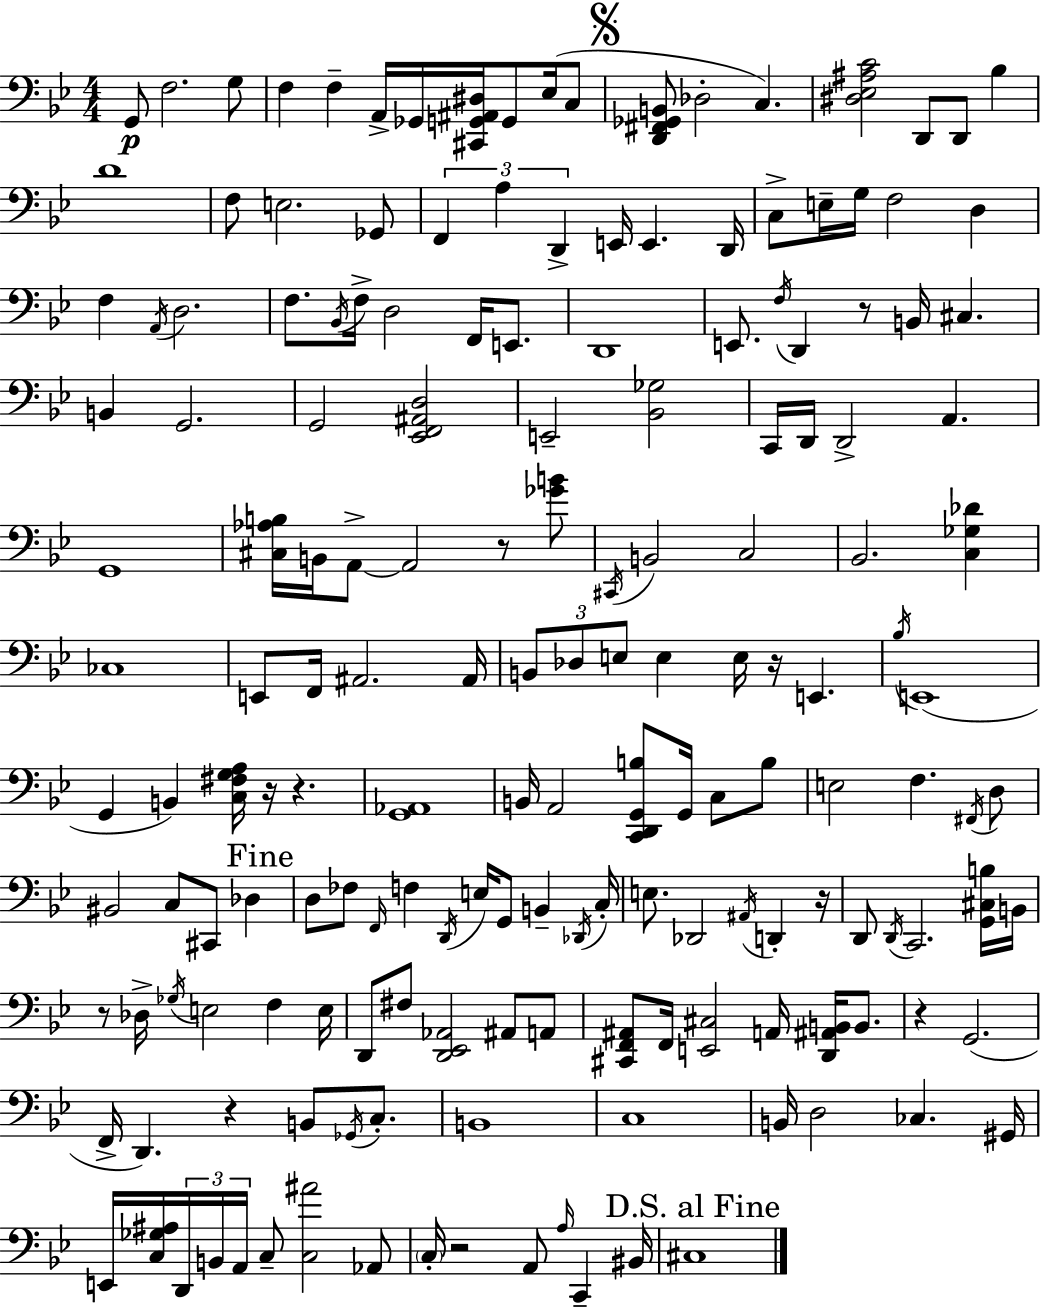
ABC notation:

X:1
T:
M:4/4
L:1/8
K:Gm clef=bass
!p!G,, F,6 G, | F,2 !tenuto!F,2 !accent!A,,/2 _G,,/2 [^C,,=G,,^A,,^D,]/2 =G,, (E,/2 =C, !segno!| [D,,^F,,_G,,=B,,] ._D,4 C,3) | [^D,E,^A,C]4 =D,, =D,, B,2 |
D8 | F, =E,6 _G,, | (3F,,2 A,2 !accent!D,,2 =E,,/2 =E,,3 D,,/2 | !accent!C, !tenuto!=E,/2 G,/2 F,4 D,2 |
F,2 {/A,,/2} D,6 | F,3/2 {/B,,/2} !accent!F,/2 D,4 F,,/2 =E,,3/2 | D,,8 | =E,,3/2 {/F,/2} D,,2 z =B,,/2 ^C,3 |
=B,,2 G,,6 | G,,4 [E,,F,,^A,,D,]4 | !tenuto!=E,,4 [B,,_G,]4 | C,,/2 D,,/2 !accent!D,,4 A,,3 |
G,,8 | [^C,_A,=B,]/2 =B,,/2 !accent!=A,,- =A,,4 z [_G=B] | {/^C,,/2} =B,,4 =C,4 | B,,6 [C,_G,_D]2 |
_C,8 | =E,, F,,/2 ^A,,6 ^A,,/2 | (3=B,, _D, =E, =E,2 =E,/2 z/2 =E,,3 | {/B,/2} (=E,,8 |
G,,2 =B,,2) [C,^F,G,A,]/2 z/2 z3 | [G,,_A,,]8 | =B,,/2 A,,4 [C,,D,,G,,=B,] G,,/2 C, =B, | =E,4 F,3 {/^F,,/2} D, |
^B,,4 C, ^C,, _D,2 "^Fine"| D, _F, {=F,,/2} =F,2 {/D,,/2} =E,/2 G,, !tenuto!=B,,2 {/_D,,/2} .C,/2 | =E,3/2 _D,,4 {/^A,,/2} .=D,,2 z/2 | D,, {/D,,/2} C,,6 [G,,^C,=B,]/2 =B,,/2 |
z !accent!_D,/2 {/_G,/2} =E,4 F,2 =E,/2 | D,, ^F, [D,,E,,_A,,]4 ^A,, =A,, | [^C,,F,,^A,,] F,,/2 [=E,,^C,]4 =A,,/2 [D,,^A,,=B,,]/2 =B,,3/2 | z2 (G,,6 |
!accent!F,,/2 D,,3) z2 =B,, {/_G,,/2} .C,3/2 | =B,,8 | C,8 | =B,,/2 D,4 _C,3 ^G,,/2 |
=E,,/2 [C,_G,^A,]/2 (3D,,/2 =B,,/2 =A,,/2 !tenuto!C, [C,^A]4 _A,, | .C,/2 z4 A,, {A,/2} !tenuto!C,,2 ^B,,/2 | ^C,8 "^D.S. al Fine"|]